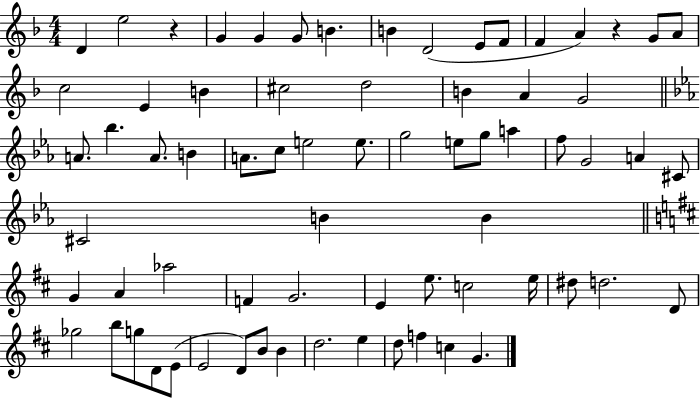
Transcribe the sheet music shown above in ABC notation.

X:1
T:
M:4/4
L:1/8
K:F
D2 e4 z2 | G2 G2 G =B3 | =B2 (D4 E F | F2 A2) z2 G A |
c4 E2 =B2 | ^c4 d4 | =B2 A2 G4 ||
K:Cm
=A3/2 b3 =A3/2 =B2 | =A3/2 c =e4 =e3/2 | g4 =e g =a2 | f G4 =A2 ^C |
^C4 =B2 =B2 ||
K:Bm
G2 A2 _a4 | =F2 G6 | E2 e3/2 =c4 e/2 | ^d =d6 =D |
_g4 b =g D (E | E4 D) B B2 | d6 e2 | d =f2 =c2 G3 |]